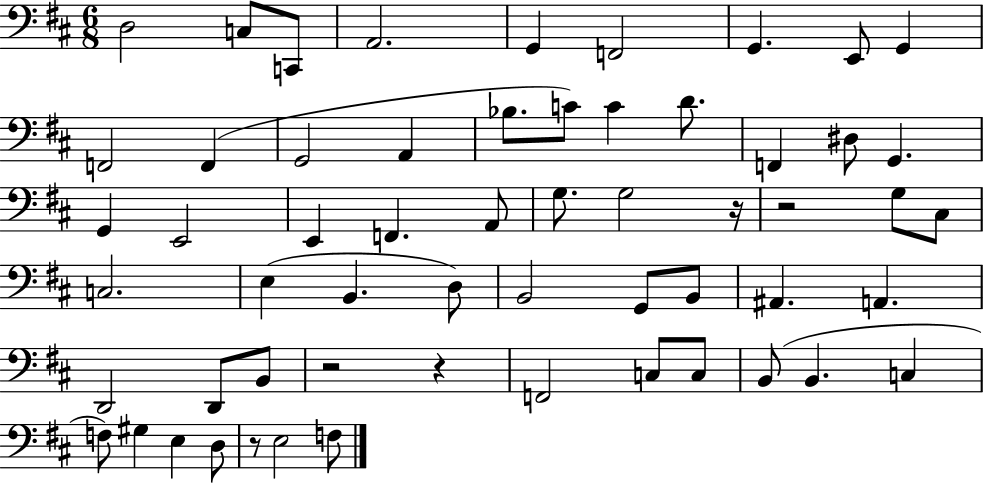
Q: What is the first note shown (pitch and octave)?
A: D3